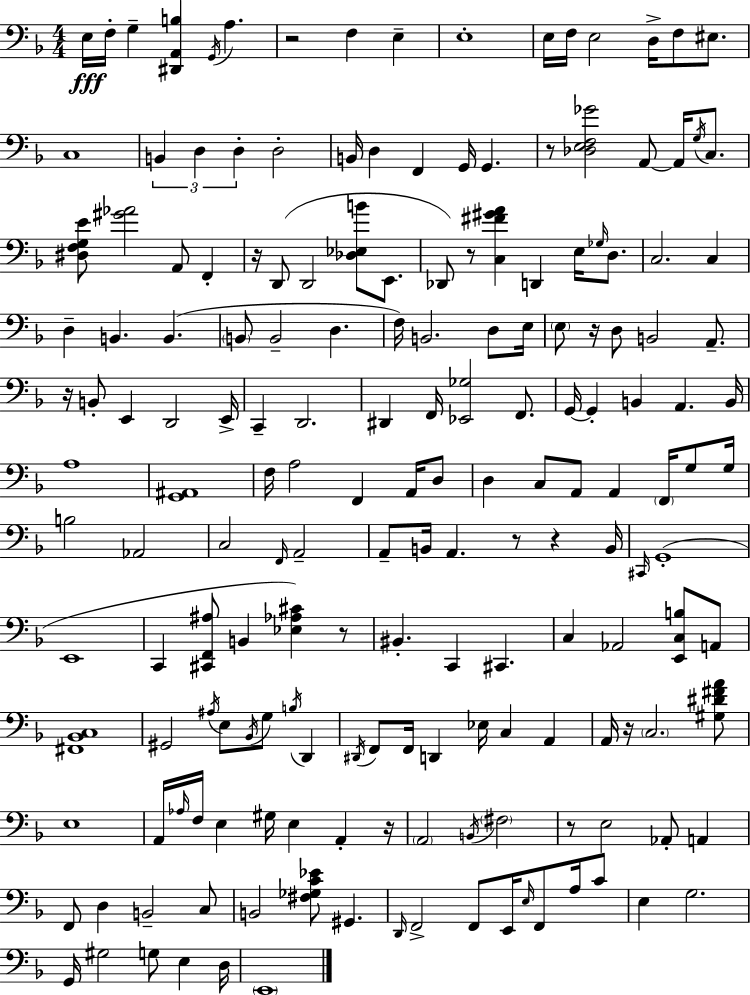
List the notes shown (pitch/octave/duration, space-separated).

E3/s F3/s G3/q [D#2,A2,B3]/q {G2/s} A3/q. R/h F3/q E3/q E3/w E3/s F3/s E3/h D3/s F3/e E#3/e. C3/w 3(B2/q D3/q D3/q) D3/h B2/s D3/q F2/q G2/s G2/q. R/e [Db3,E3,F3,Gb4]/h A2/e A2/s {G3/s} C3/e. [D#3,F3,G3,E4]/e [G#4,Ab4]/h A2/e F2/q R/s D2/e D2/h [Db3,Eb3,B4]/e E2/e. Db2/e R/e [C3,F#4,G#4,A4]/q D2/q E3/s {Gb3/s} D3/e. C3/h. C3/q D3/q B2/q. B2/q. B2/e B2/h D3/q. F3/s B2/h. D3/e E3/s E3/e R/s D3/e B2/h A2/e. R/s B2/e E2/q D2/h E2/s C2/q D2/h. D#2/q F2/s [Eb2,Gb3]/h F2/e. G2/s G2/q B2/q A2/q. B2/s A3/w [G2,A#2]/w F3/s A3/h F2/q A2/s D3/e D3/q C3/e A2/e A2/q F2/s G3/e G3/s B3/h Ab2/h C3/h {F2/s} A2/h A2/e B2/s A2/q. R/e R/q B2/s {C#2/s} G2/w E2/w C2/q [C#2,F2,A#3]/e B2/q [Eb3,Ab3,C#4]/q R/e B#2/q. C2/q C#2/q. C3/q Ab2/h [E2,C3,B3]/e A2/e [F#2,Bb2,C3]/w G#2/h {A#3/s} E3/e {Bb2/s} G3/e {B3/s} D2/q {D#2/s} F2/e F2/s D2/q Eb3/s C3/q A2/q A2/s R/s C3/h. [G#3,D#4,F#4,A4]/e E3/w A2/s {Ab3/s} F3/s E3/q G#3/s E3/q A2/q R/s A2/h {B2/s} F#3/h R/e E3/h Ab2/e A2/q F2/e D3/q B2/h C3/e B2/h [F#3,Gb3,C4,Eb4]/e G#2/q. {D2/s} F2/h F2/e E2/s {E3/s} F2/e A3/s C4/e E3/q G3/h. G2/s G#3/h G3/e E3/q D3/s E2/w